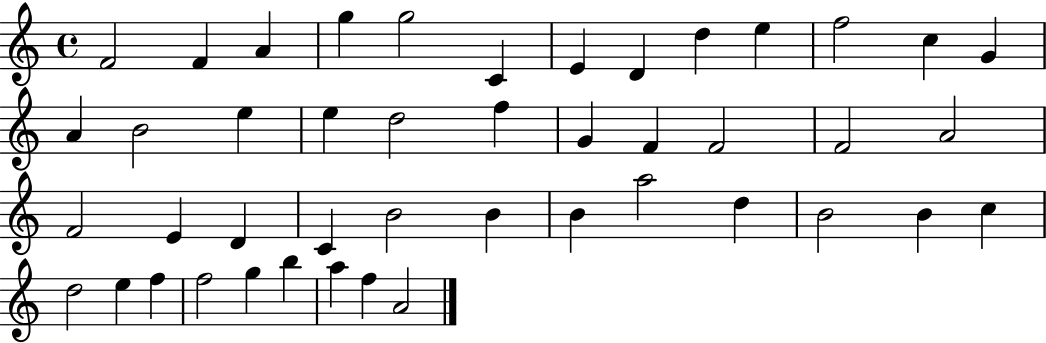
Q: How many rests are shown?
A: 0